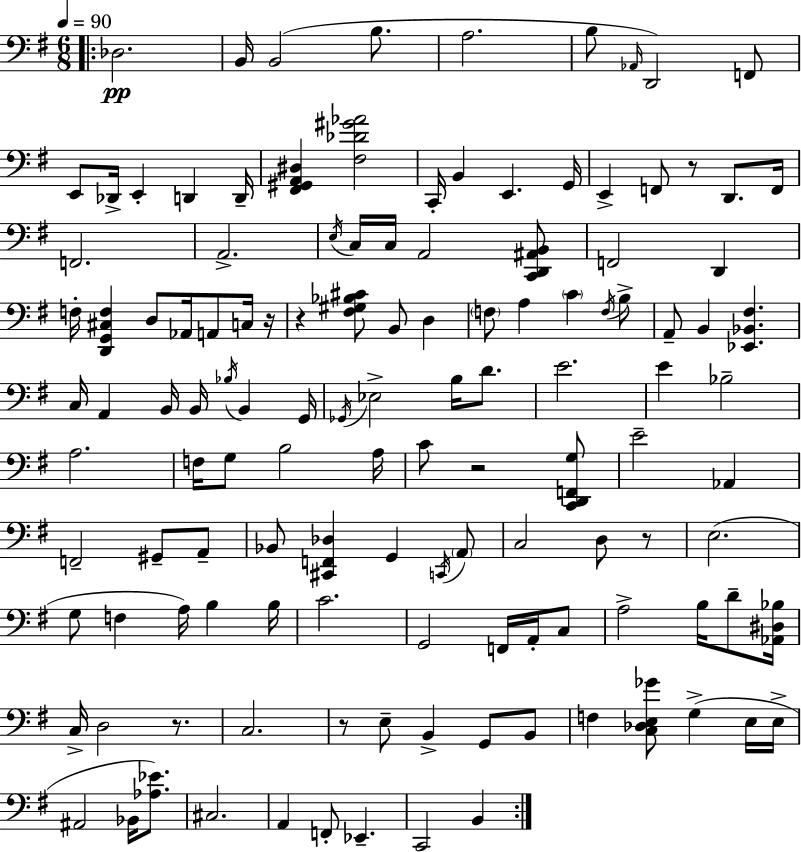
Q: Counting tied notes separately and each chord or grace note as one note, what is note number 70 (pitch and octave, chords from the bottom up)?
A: C4